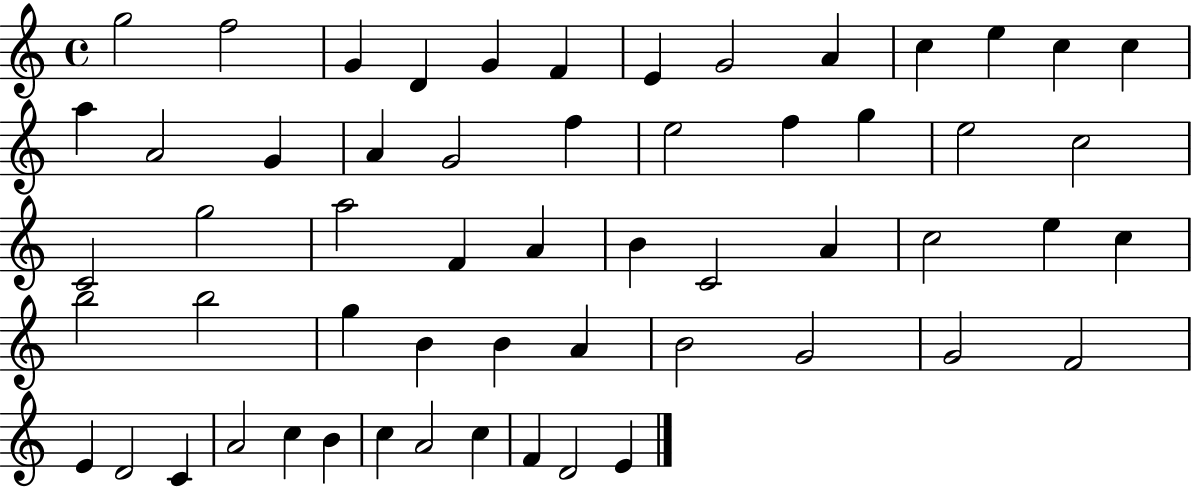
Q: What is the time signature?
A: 4/4